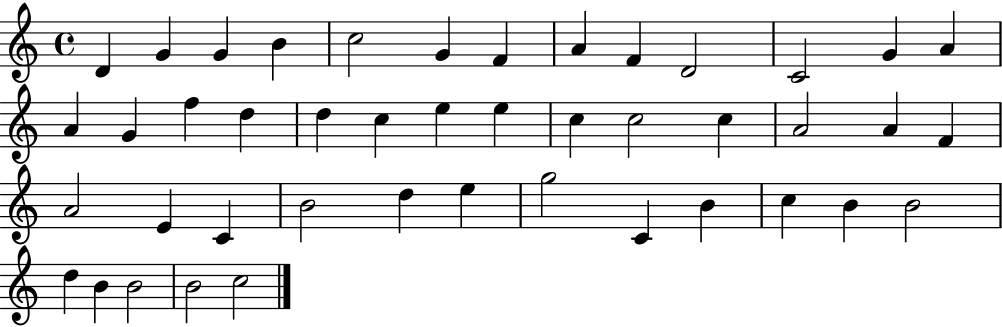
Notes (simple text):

D4/q G4/q G4/q B4/q C5/h G4/q F4/q A4/q F4/q D4/h C4/h G4/q A4/q A4/q G4/q F5/q D5/q D5/q C5/q E5/q E5/q C5/q C5/h C5/q A4/h A4/q F4/q A4/h E4/q C4/q B4/h D5/q E5/q G5/h C4/q B4/q C5/q B4/q B4/h D5/q B4/q B4/h B4/h C5/h